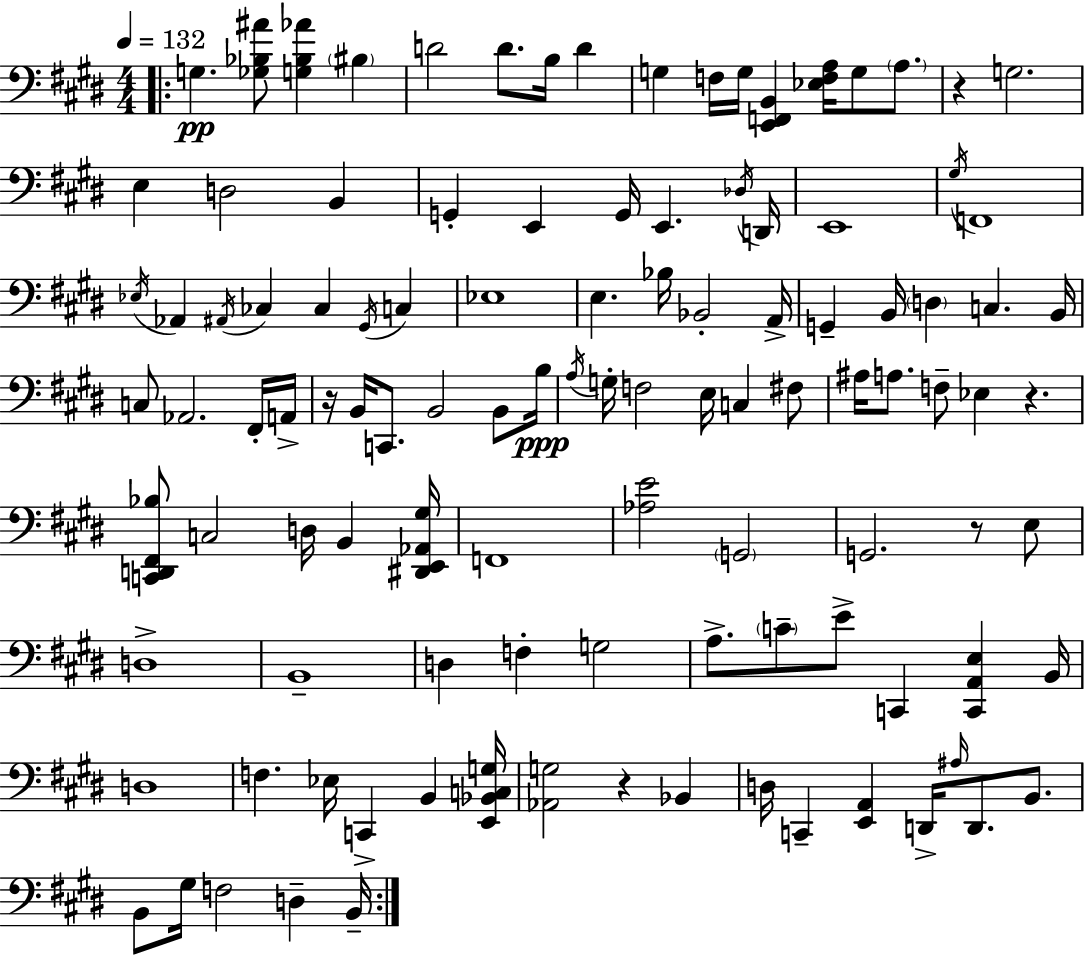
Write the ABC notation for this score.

X:1
T:
M:4/4
L:1/8
Q:1/4=132
K:E clef=bass
|: !pp!=G,3 [_G,_B,^A] [=G,_B,_A]2 ^B,2 | =D4 =D3/2 B,/2 =D2 | =G,2 =F,/2 =G,/2 [E,,=F,,B,,]2 [_E,=F,A,]/2 =G, A,3/2 | z2 =G,6 |
E,2 =D,4 B,,2 | .=G,,2 E,,2 =G,,/2 E,,3 {/_D,/2} =D,,/2 | E,,8 | {/G,/2} =F,,8 |
{/_E,/2} _A,,2 {/^A,,/2} _C,2 _C,2 {/G,,/2} =C,2 | _E,8 | E,3 _B,/2 ._B,,4 !accent!A,,/2 | !tenuto!=G,,2 B,,/2 =D,2 =C,3 B,,/2 |
=C, _A,,6 .F,,/2 !accent!=A,,/2 | z/2 B,,/2 =C,,3/2 B,,4 B,, !ppp!B,/2 | {/A,/2} .=G,/2 =F,4 E,/2 =C,2 ^F, | ^A,/2 =A,3/2 !tenuto!=F, _E,2 z3 |
[=C,,=D,,F,,_B,] =C,4 =D,/2 =B,,2 [^D,,E,,_A,,G,]/2 | =F,,8 | [_A,E]4 =G,,4 | =G,,6 z E, |
!accent!=D,8 | !tenuto!B,,8 | =D,2 .=F,2 =G,4 | !accent!A,3/2 !tenuto!=C !accent!E =C,,2 [=C,,A,,E,]2 B,,/2 |
=D,8 | =F,3 _E,/2 !accent!=C,,2 B,,2 [=E,,_B,,=C,=G,]/2 | [_A,,=G,]4 z2 _B,,2 | =D,/2 !tenuto!=C,,2 [E,,A,,]2 !accent!=D,,/2 {^A,/2} =D,,3/2 B,,3/2 |
B,, G,/2 =F,4 !tenuto!=D,2 !tenuto!B,,/2 :|